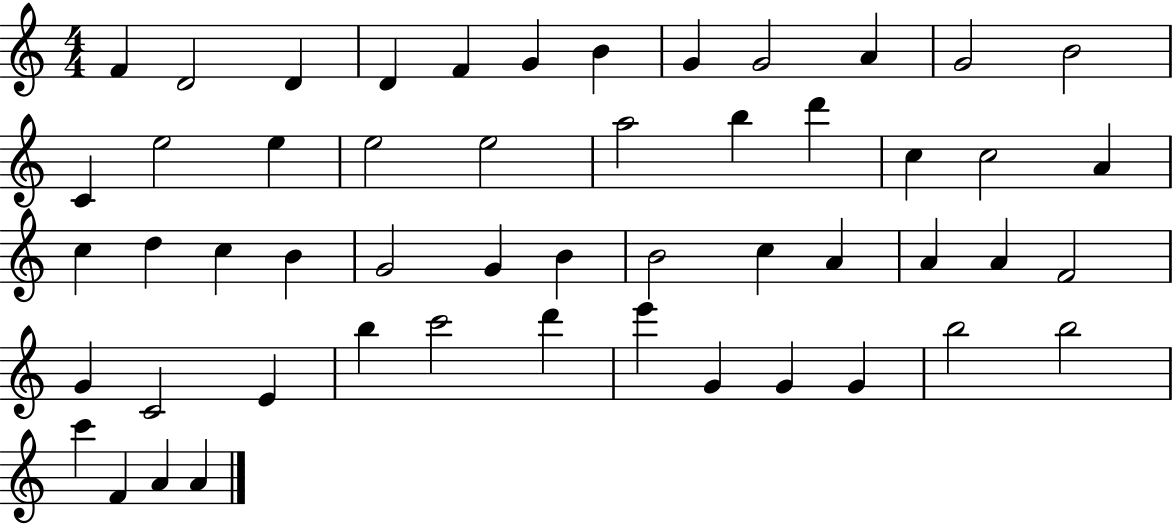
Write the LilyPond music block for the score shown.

{
  \clef treble
  \numericTimeSignature
  \time 4/4
  \key c \major
  f'4 d'2 d'4 | d'4 f'4 g'4 b'4 | g'4 g'2 a'4 | g'2 b'2 | \break c'4 e''2 e''4 | e''2 e''2 | a''2 b''4 d'''4 | c''4 c''2 a'4 | \break c''4 d''4 c''4 b'4 | g'2 g'4 b'4 | b'2 c''4 a'4 | a'4 a'4 f'2 | \break g'4 c'2 e'4 | b''4 c'''2 d'''4 | e'''4 g'4 g'4 g'4 | b''2 b''2 | \break c'''4 f'4 a'4 a'4 | \bar "|."
}